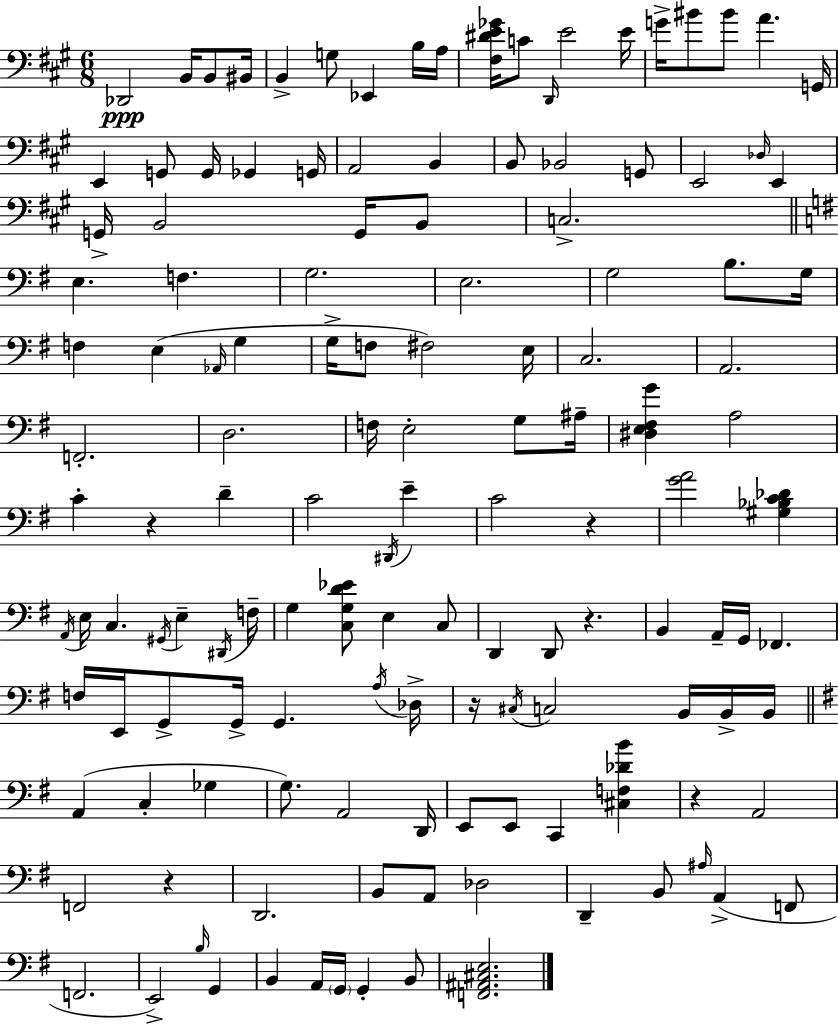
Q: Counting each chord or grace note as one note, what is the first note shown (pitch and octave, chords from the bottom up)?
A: Db2